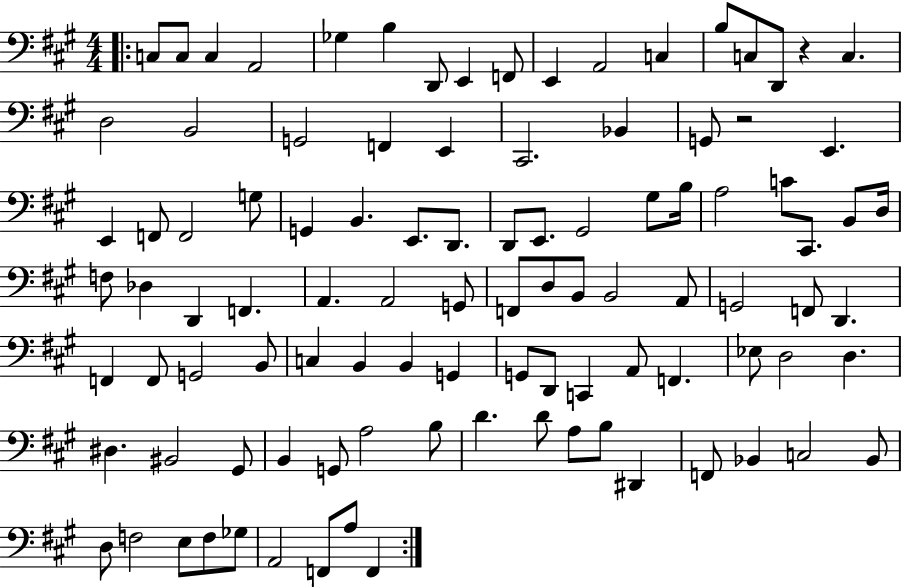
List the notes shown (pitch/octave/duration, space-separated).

C3/e C3/e C3/q A2/h Gb3/q B3/q D2/e E2/q F2/e E2/q A2/h C3/q B3/e C3/e D2/e R/q C3/q. D3/h B2/h G2/h F2/q E2/q C#2/h. Bb2/q G2/e R/h E2/q. E2/q F2/e F2/h G3/e G2/q B2/q. E2/e. D2/e. D2/e E2/e. G#2/h G#3/e B3/s A3/h C4/e C#2/e. B2/e D3/s F3/e Db3/q D2/q F2/q. A2/q. A2/h G2/e F2/e D3/e B2/e B2/h A2/e G2/h F2/e D2/q. F2/q F2/e G2/h B2/e C3/q B2/q B2/q G2/q G2/e D2/e C2/q A2/e F2/q. Eb3/e D3/h D3/q. D#3/q. B#2/h G#2/e B2/q G2/e A3/h B3/e D4/q. D4/e A3/e B3/e D#2/q F2/e Bb2/q C3/h Bb2/e D3/e F3/h E3/e F3/e Gb3/e A2/h F2/e A3/e F2/q